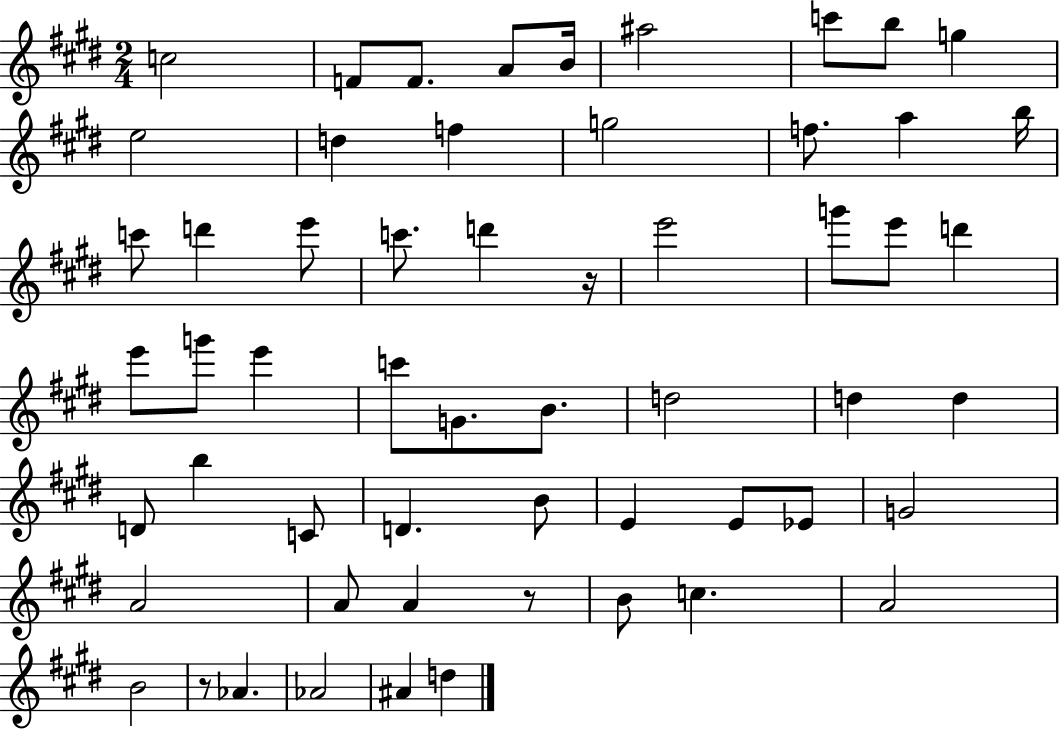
X:1
T:
M:2/4
L:1/8
K:E
=c4 | =F =F3/2 A B/2 | ^a4 | =c' b =g2 |
e4 | =d2 =f2 | =g4 | =f3/2 a2 b/2 |
=c' =d'2 e' | =c'3/2 =d'2 z/2 | e'4 | =g' e' =d'2 |
e' =g' e'2 | =c' =G3/2 B3/2 | =d4 | =d2 =d2 |
=D b2 =C | =D3 B | E2 E _E | =G4 |
A4 | A A2 z | B =c3 | A4 |
B4 | z _A3 | _A4 | ^A2 =d2 |]